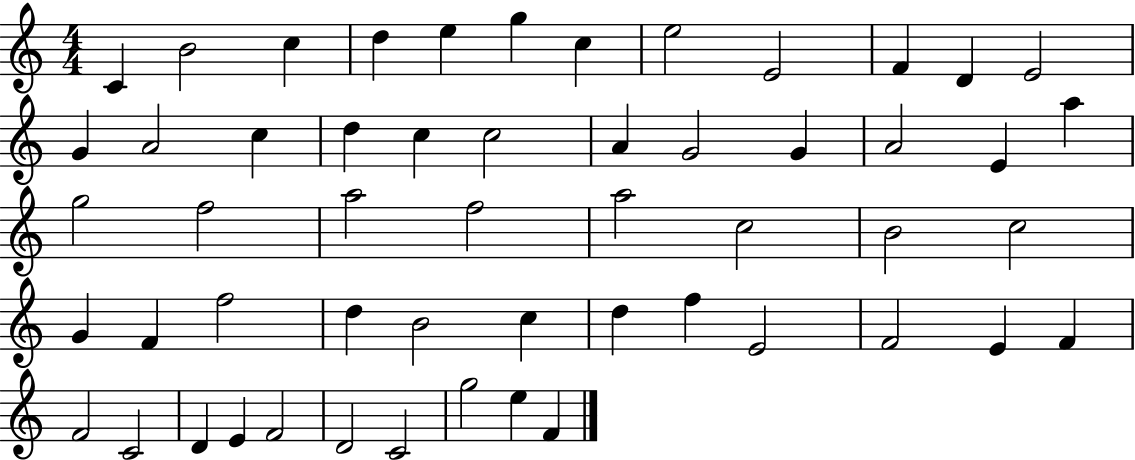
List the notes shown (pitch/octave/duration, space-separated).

C4/q B4/h C5/q D5/q E5/q G5/q C5/q E5/h E4/h F4/q D4/q E4/h G4/q A4/h C5/q D5/q C5/q C5/h A4/q G4/h G4/q A4/h E4/q A5/q G5/h F5/h A5/h F5/h A5/h C5/h B4/h C5/h G4/q F4/q F5/h D5/q B4/h C5/q D5/q F5/q E4/h F4/h E4/q F4/q F4/h C4/h D4/q E4/q F4/h D4/h C4/h G5/h E5/q F4/q